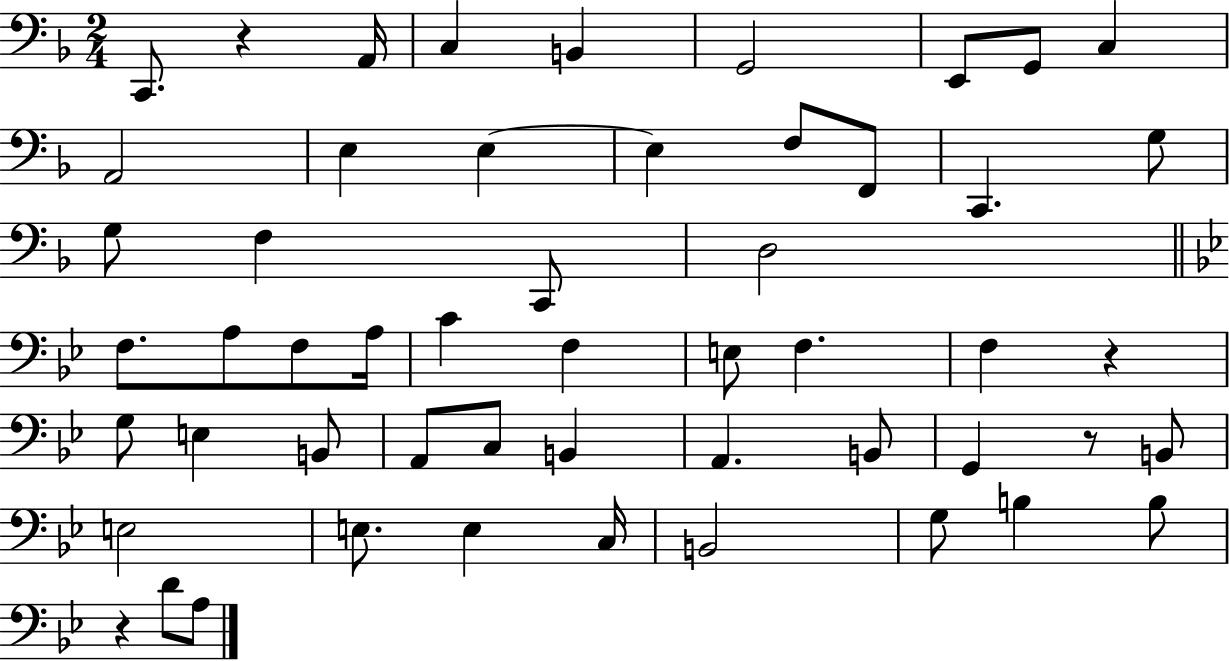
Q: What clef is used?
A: bass